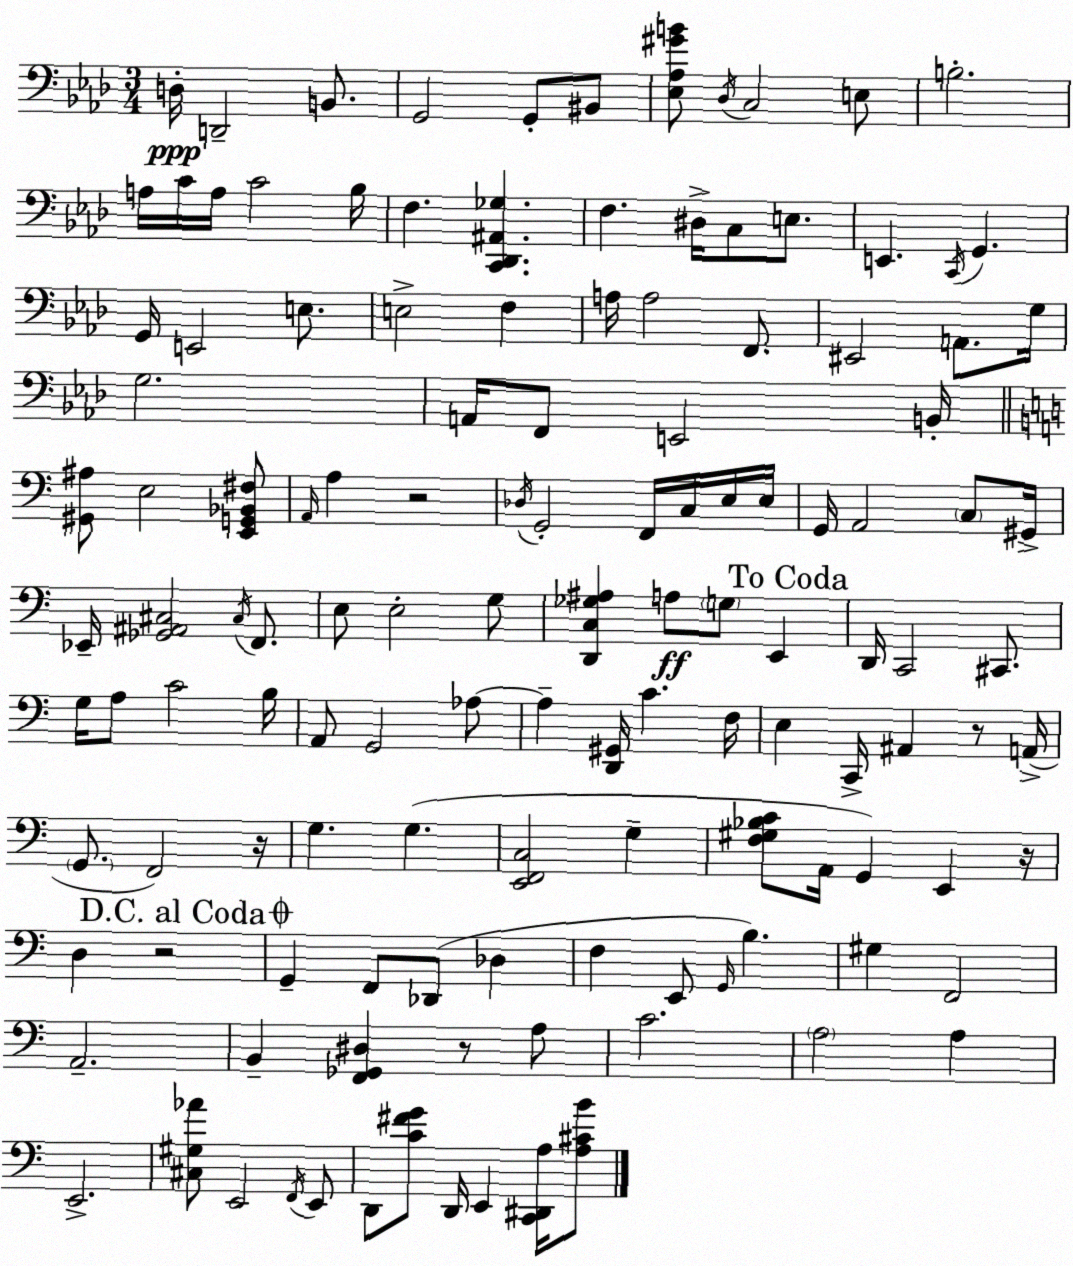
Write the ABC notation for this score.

X:1
T:
M:3/4
L:1/8
K:Fm clef=bass
!ppp!.=D,/2 !tenuto!=D,,4 =B,,3/2 | G,,4 .G,, ^B,, | [E,A,^G=B] {/D,/2} C,4 =E, | .=B,6 |
=A,/2 C/2 =A,/2 C4 B,/2 | F,3 [C,,D,,^A,,_G,]3 | F,3 !accent!^D,/2 C, =E,3/2 | =E,,3 {/C,,/2} G,,3 |
G,,/2 =E,,4 =E,3/2 | !accent!=E,4 F,2 | =A,/2 =A,4 F,,3/2 | ^E,,4 =A,,3/2 G,/2 |
G,6 | =A,,/2 F,, =E,,4 .=B,,/2 ||
K:C clef=bass
[^G,,^A,] E,4 [E,,=G,,_B,,^F,] | {A,,/2} A,2 z4 | {/_D,/2} .G,,4 F,,/2 C,/2 E,/2 E,/2 | G,,/2 A,,4 C, !accent!^G,,/2 |
!tenuto!_E,,/2 [_G,,^A,,^C,]4 {/^C,/2} F,,3/2 | E, .E,4 G, | [D,,C,_G,^A,]2 !ff!=A, =G, E,,2 "^To Coda"| D,,/2 C,,4 ^C,,3/2 |
G,/2 A, C4 B,/2 | A,, G,,4 _A,- | !tenuto!_A,2 [D,,^G,,]/2 C3 F,/2 | E,2 !accent!C,,/2 ^A,,2 z (!accent!=A,,/2 |
G,,3/2 F,,4) z/2 | G,3 (G,3 | [E,,F,,C,]4 !tenuto!G,2 | [F,^G,_B,C] A,,/2 =G,,2) E,,2 z/2 |
D,2 z4 "^D.C. al Coda"| !coda!!tenuto!G,,2 F,, (_D,, _D,2 | F,2 E,, {G,,/2} B,3) | ^G,2 F,,4 |
!tenuto!A,,6 | !tenuto!B,,2 [F,,_G,,^D,]2 z A, | C6 | A,4 A,2 |
!accent!E,,6 | [^C,^G,_A] E,,4 {/F,,/2} E,, | D,, [C^FG] D,,/2 E,,2 [C,,^D,,A,]/2 [A,^CB] |]